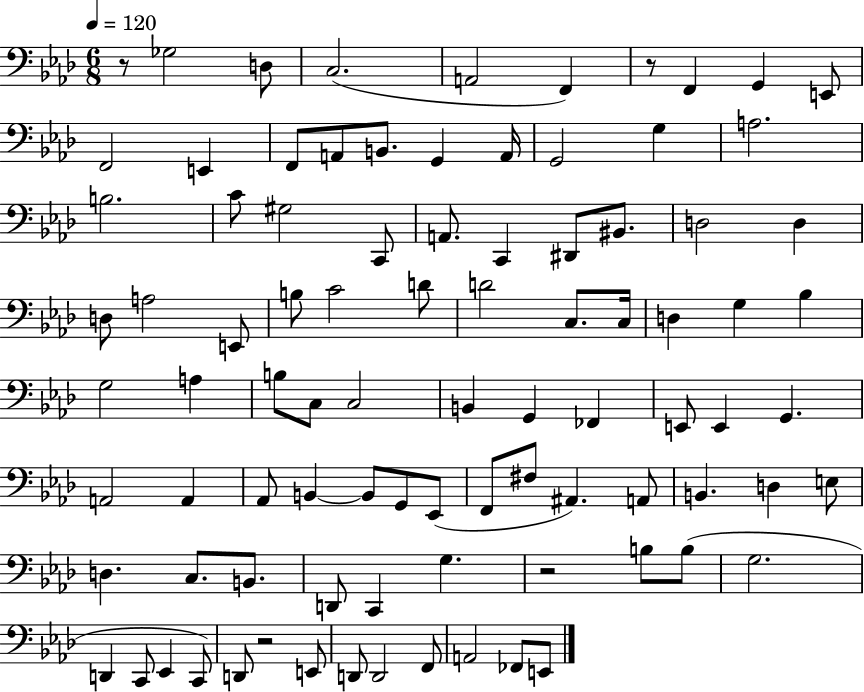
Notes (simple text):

R/e Gb3/h D3/e C3/h. A2/h F2/q R/e F2/q G2/q E2/e F2/h E2/q F2/e A2/e B2/e. G2/q A2/s G2/h G3/q A3/h. B3/h. C4/e G#3/h C2/e A2/e. C2/q D#2/e B#2/e. D3/h D3/q D3/e A3/h E2/e B3/e C4/h D4/e D4/h C3/e. C3/s D3/q G3/q Bb3/q G3/h A3/q B3/e C3/e C3/h B2/q G2/q Fb2/q E2/e E2/q G2/q. A2/h A2/q Ab2/e B2/q B2/e G2/e Eb2/e F2/e F#3/e A#2/q. A2/e B2/q. D3/q E3/e D3/q. C3/e. B2/e. D2/e C2/q G3/q. R/h B3/e B3/e G3/h. D2/q C2/e Eb2/q C2/e D2/e R/h E2/e D2/e D2/h F2/e A2/h Fb2/e E2/e